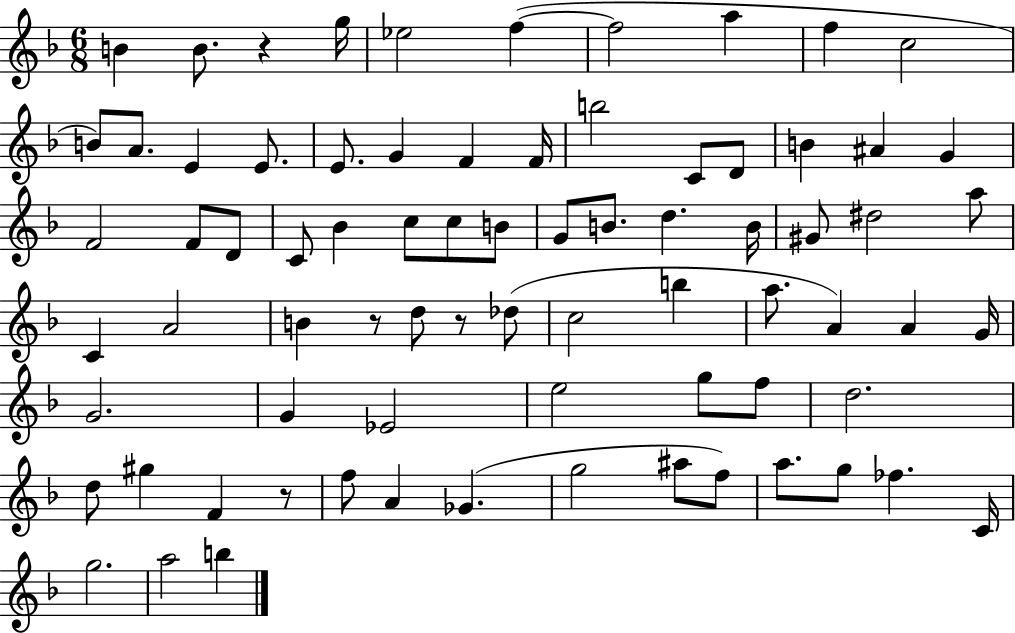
{
  \clef treble
  \numericTimeSignature
  \time 6/8
  \key f \major
  b'4 b'8. r4 g''16 | ees''2 f''4~( | f''2 a''4 | f''4 c''2 | \break b'8) a'8. e'4 e'8. | e'8. g'4 f'4 f'16 | b''2 c'8 d'8 | b'4 ais'4 g'4 | \break f'2 f'8 d'8 | c'8 bes'4 c''8 c''8 b'8 | g'8 b'8. d''4. b'16 | gis'8 dis''2 a''8 | \break c'4 a'2 | b'4 r8 d''8 r8 des''8( | c''2 b''4 | a''8. a'4) a'4 g'16 | \break g'2. | g'4 ees'2 | e''2 g''8 f''8 | d''2. | \break d''8 gis''4 f'4 r8 | f''8 a'4 ges'4.( | g''2 ais''8 f''8) | a''8. g''8 fes''4. c'16 | \break g''2. | a''2 b''4 | \bar "|."
}